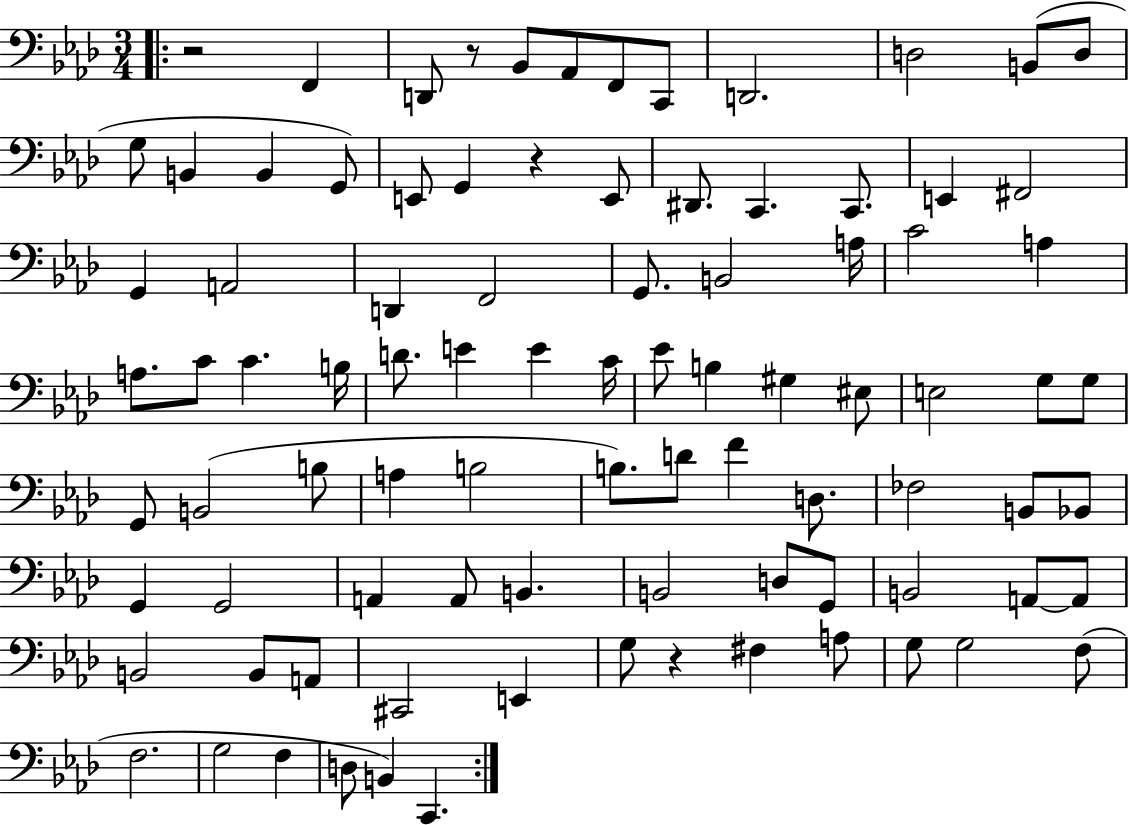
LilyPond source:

{
  \clef bass
  \numericTimeSignature
  \time 3/4
  \key aes \major
  \repeat volta 2 { \bar ".|:" r2 f,4 | d,8 r8 bes,8 aes,8 f,8 c,8 | d,2. | d2 b,8( d8 | \break g8 b,4 b,4 g,8) | e,8 g,4 r4 e,8 | dis,8. c,4. c,8. | e,4 fis,2 | \break g,4 a,2 | d,4 f,2 | g,8. b,2 a16 | c'2 a4 | \break a8. c'8 c'4. b16 | d'8. e'4 e'4 c'16 | ees'8 b4 gis4 eis8 | e2 g8 g8 | \break g,8 b,2( b8 | a4 b2 | b8.) d'8 f'4 d8. | fes2 b,8 bes,8 | \break g,4 g,2 | a,4 a,8 b,4. | b,2 d8 g,8 | b,2 a,8~ a,8 | \break b,2 b,8 a,8 | cis,2 e,4 | g8 r4 fis4 a8 | g8 g2 f8( | \break f2. | g2 f4 | d8 b,4) c,4. | }
}